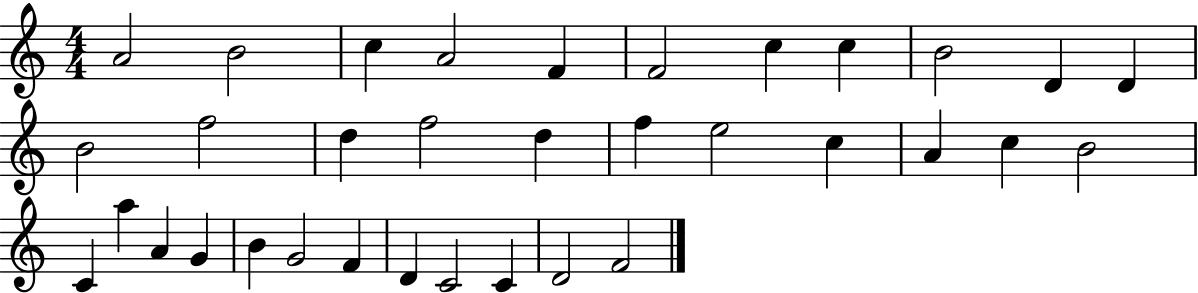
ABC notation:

X:1
T:
M:4/4
L:1/8
K:C
A4 B4 | c2 A4 F2 | F4 c2 c2 | B4 D2 D2 |
B4 f4 | d2 f4 d2 | f2 e4 c2 | A2 c2 B4 |
C2 a2 A2 G2 | B2 G4 F2 | D2 C4 C2 | D4 F4 |]